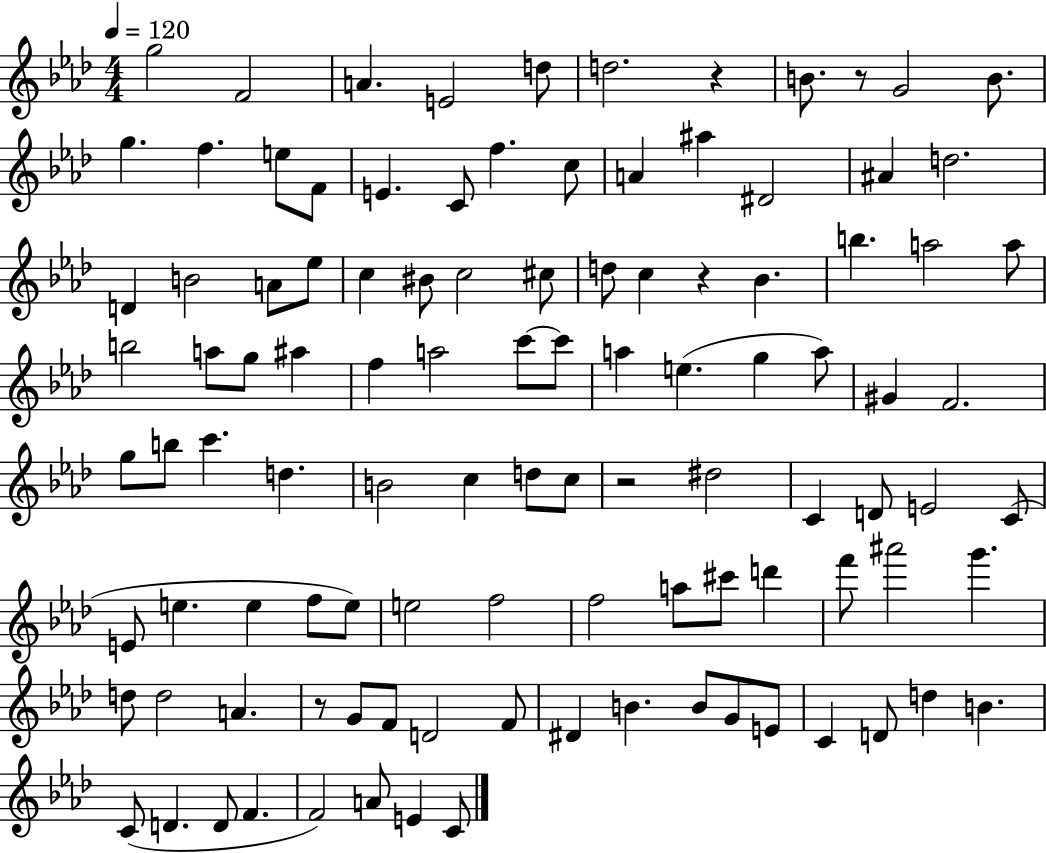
X:1
T:
M:4/4
L:1/8
Q:1/4=120
K:Ab
g4 F4 | =A3 =E4 =d | =d6 z2 | =B3/2 z G4 =B3/2 |
g3 f3 =e F | =E3 C f3 c | =A2 ^a2 ^D4 | ^A2 =d6 |
=D2 =B4 =A e | c2 ^B c4 ^c | =d c2 z2 B3 | =b3 =a4 =a |
=b4 =a g ^a2 | f2 =a4 c'- c' | =a2 (=e3 g2 =a) | ^G2 F6 |
g =b c'3 =d3 | =B4 c2 =d c | z4 ^d4 | C2 =D =E4 (C |
=E =e3 =e2 f =e) | =e4 f4 | f4 =a ^c' =d'2 | f' ^a'4 g'3 |
=d =d4 =A3 | z G F =D4 F | ^D2 =B3 =B G =E | C2 =D =d2 =B3 |
(C =D3 =D F3 | F4) =A =E2 C |]